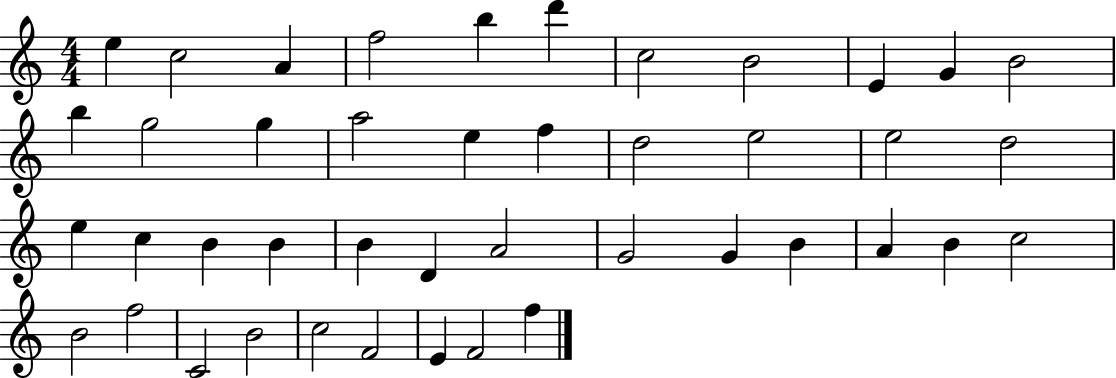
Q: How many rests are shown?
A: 0